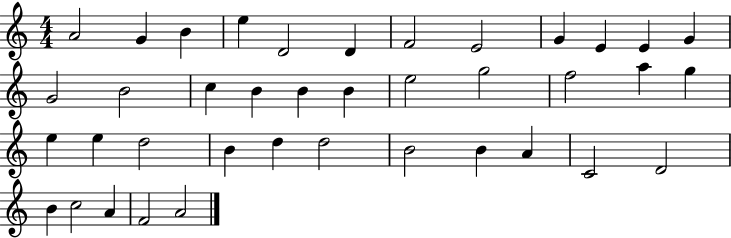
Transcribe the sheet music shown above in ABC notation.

X:1
T:
M:4/4
L:1/8
K:C
A4 G2 B2 | e2 D4 D2 | F4 E4 | G2 E2 E2 G2 |
G4 B4 | c2 B2 B2 B2 | e4 g4 | f4 a2 g2 |
e2 e2 d4 | B2 d2 d4 | B4 B2 A2 | C4 D4 |
B2 c4 A2 | F4 A4 |]